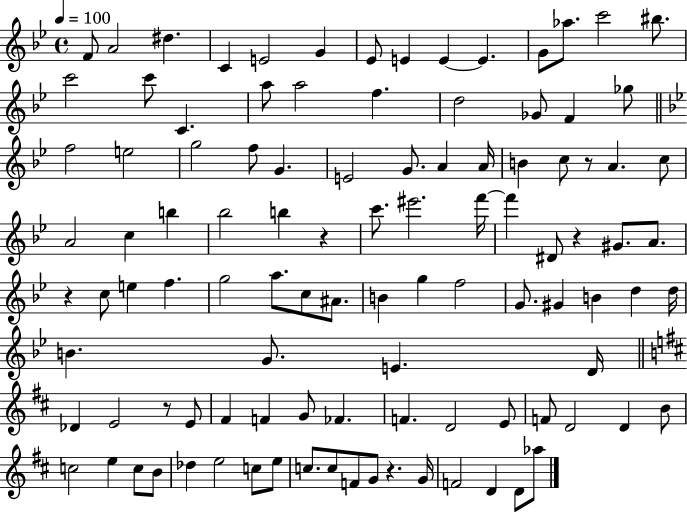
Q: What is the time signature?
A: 4/4